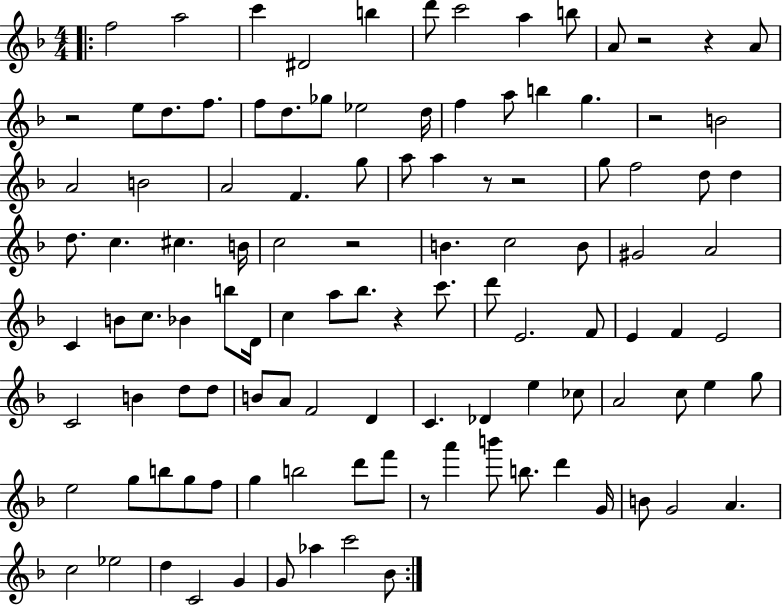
{
  \clef treble
  \numericTimeSignature
  \time 4/4
  \key f \major
  \repeat volta 2 { \bar ".|:" f''2 a''2 | c'''4 dis'2 b''4 | d'''8 c'''2 a''4 b''8 | a'8 r2 r4 a'8 | \break r2 e''8 d''8. f''8. | f''8 d''8. ges''8 ees''2 d''16 | f''4 a''8 b''4 g''4. | r2 b'2 | \break a'2 b'2 | a'2 f'4. g''8 | a''8 a''4 r8 r2 | g''8 f''2 d''8 d''4 | \break d''8. c''4. cis''4. b'16 | c''2 r2 | b'4. c''2 b'8 | gis'2 a'2 | \break c'4 b'8 c''8. bes'4 b''8 d'16 | c''4 a''8 bes''8. r4 c'''8. | d'''8 e'2. f'8 | e'4 f'4 e'2 | \break c'2 b'4 d''8 d''8 | b'8 a'8 f'2 d'4 | c'4. des'4 e''4 ces''8 | a'2 c''8 e''4 g''8 | \break e''2 g''8 b''8 g''8 f''8 | g''4 b''2 d'''8 f'''8 | r8 a'''4 b'''8 b''8. d'''4 g'16 | b'8 g'2 a'4. | \break c''2 ees''2 | d''4 c'2 g'4 | g'8 aes''4 c'''2 bes'8 | }
}